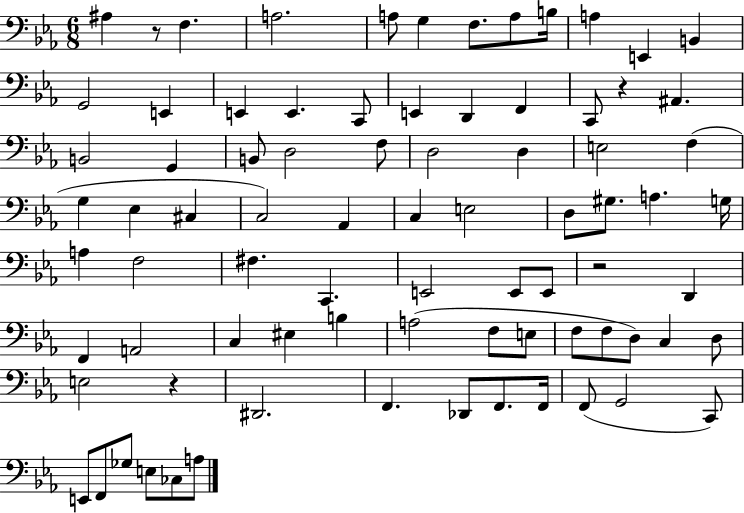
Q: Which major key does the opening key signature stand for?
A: Eb major